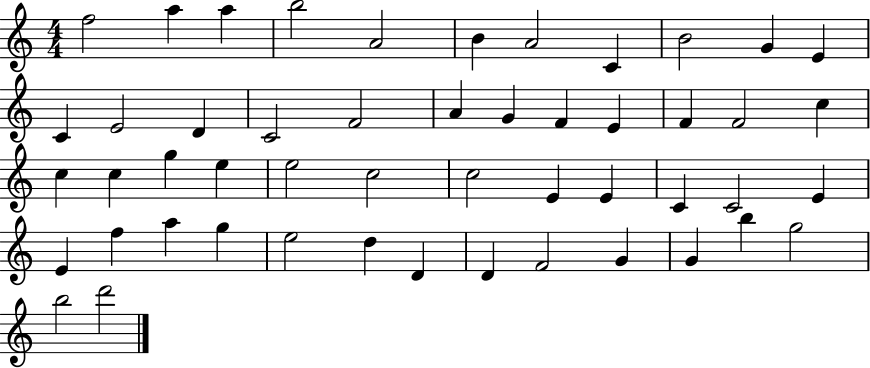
{
  \clef treble
  \numericTimeSignature
  \time 4/4
  \key c \major
  f''2 a''4 a''4 | b''2 a'2 | b'4 a'2 c'4 | b'2 g'4 e'4 | \break c'4 e'2 d'4 | c'2 f'2 | a'4 g'4 f'4 e'4 | f'4 f'2 c''4 | \break c''4 c''4 g''4 e''4 | e''2 c''2 | c''2 e'4 e'4 | c'4 c'2 e'4 | \break e'4 f''4 a''4 g''4 | e''2 d''4 d'4 | d'4 f'2 g'4 | g'4 b''4 g''2 | \break b''2 d'''2 | \bar "|."
}